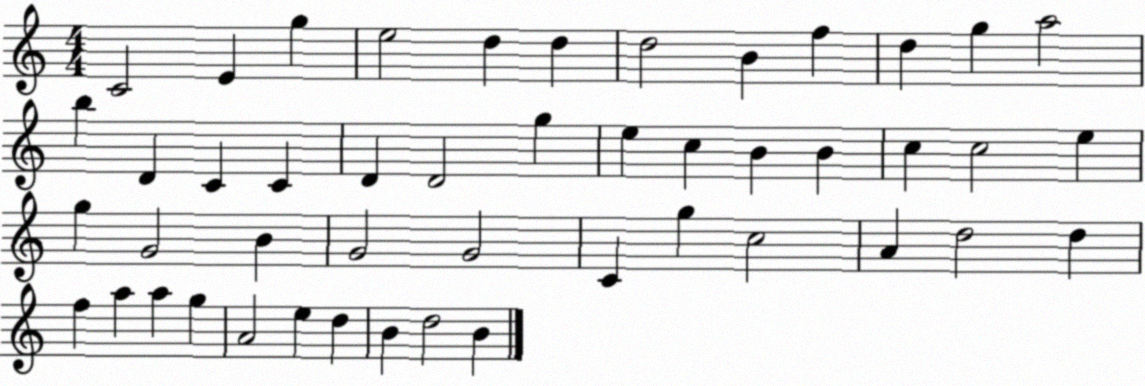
X:1
T:
M:4/4
L:1/8
K:C
C4 E2 g2 | e4 d2 d2 | d4 B2 f2 | d2 g2 a4 |
b2 D2 C2 C2 | D2 D4 g2 | e2 c2 B2 B2 | c2 c4 e2 |
g2 G4 B2 | G4 G4 | C2 g2 c4 | A2 d4 d2 |
f2 a2 a2 g2 | A4 e2 d2 | B2 d4 B2 |]